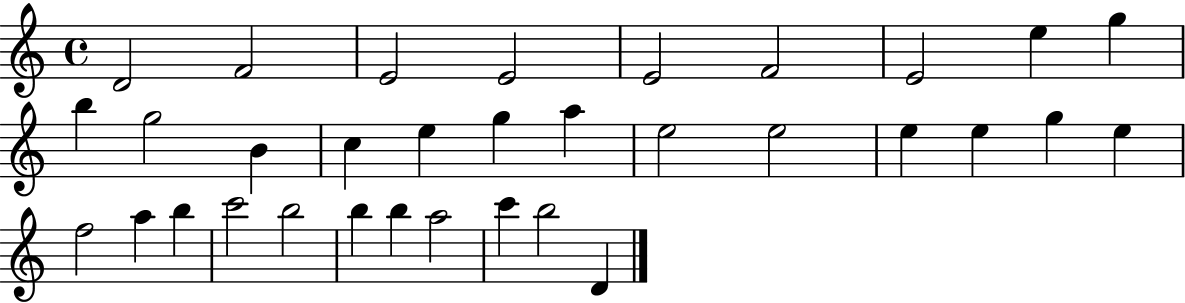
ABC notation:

X:1
T:
M:C
L:1/8
K:C
D4 F4 | E4 E4 | E4 F4 | E4 e2 g2 |
b2 g4 B2 | c2 e2 g2 a2 | e4 e4 | e2 e2 g2 e2 |
f4 a2 b2 | c'4 b4 | b2 b2 a4 | c'2 b4 D2 |]